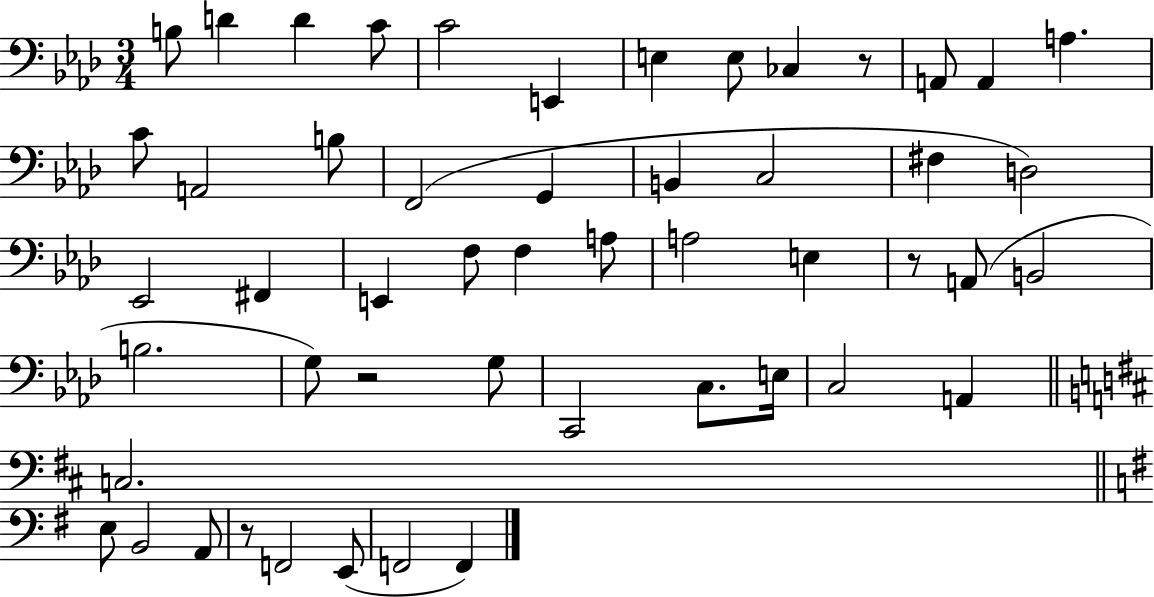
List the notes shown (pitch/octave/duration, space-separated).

B3/e D4/q D4/q C4/e C4/h E2/q E3/q E3/e Cb3/q R/e A2/e A2/q A3/q. C4/e A2/h B3/e F2/h G2/q B2/q C3/h F#3/q D3/h Eb2/h F#2/q E2/q F3/e F3/q A3/e A3/h E3/q R/e A2/e B2/h B3/h. G3/e R/h G3/e C2/h C3/e. E3/s C3/h A2/q C3/h. E3/e B2/h A2/e R/e F2/h E2/e F2/h F2/q